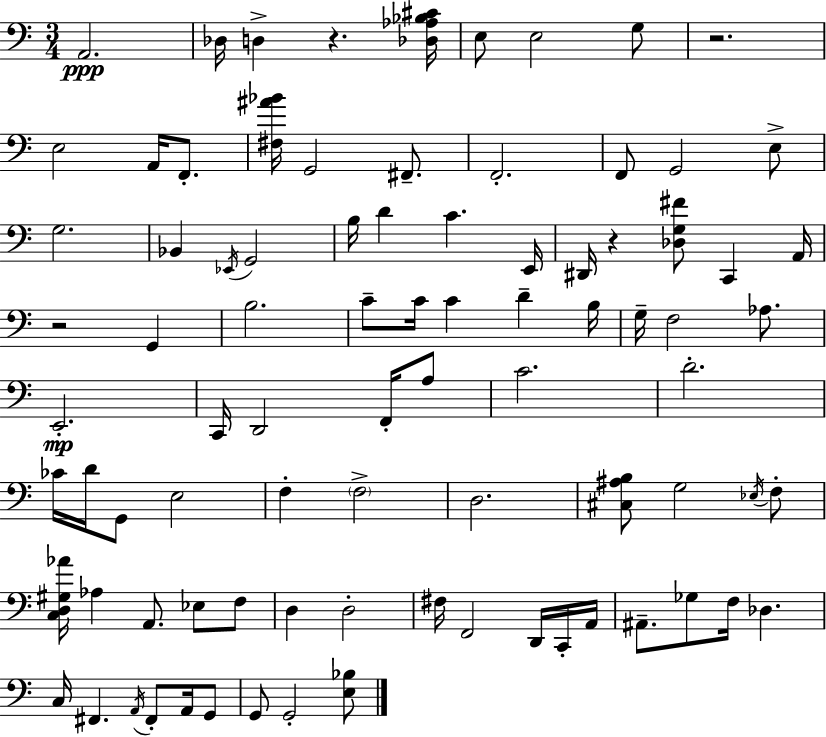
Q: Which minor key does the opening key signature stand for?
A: A minor